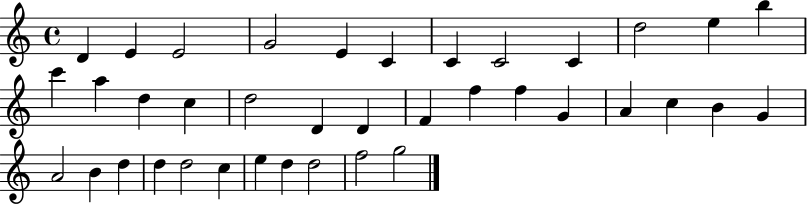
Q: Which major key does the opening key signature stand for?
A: C major